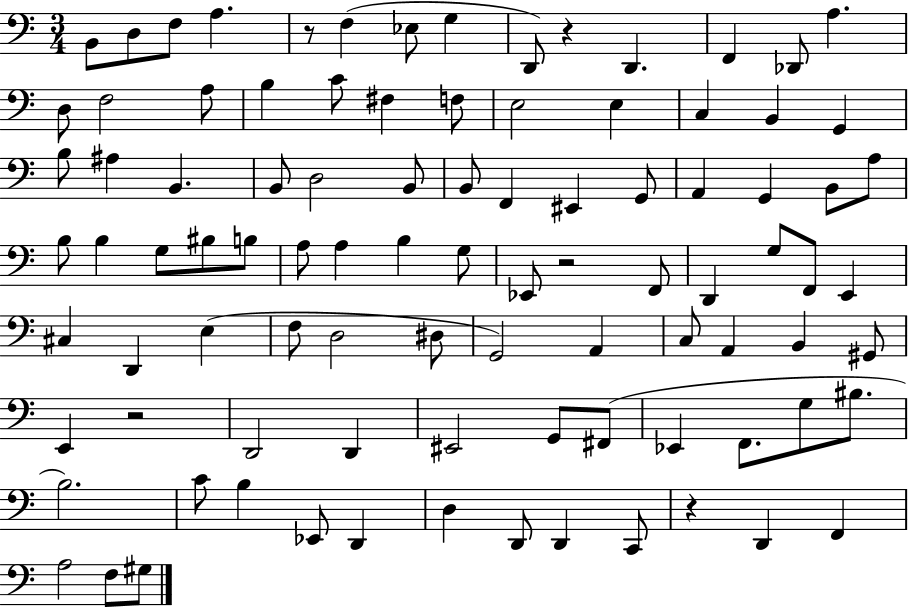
B2/e D3/e F3/e A3/q. R/e F3/q Eb3/e G3/q D2/e R/q D2/q. F2/q Db2/e A3/q. D3/e F3/h A3/e B3/q C4/e F#3/q F3/e E3/h E3/q C3/q B2/q G2/q B3/e A#3/q B2/q. B2/e D3/h B2/e B2/e F2/q E#2/q G2/e A2/q G2/q B2/e A3/e B3/e B3/q G3/e B#3/e B3/e A3/e A3/q B3/q G3/e Eb2/e R/h F2/e D2/q G3/e F2/e E2/q C#3/q D2/q E3/q F3/e D3/h D#3/e G2/h A2/q C3/e A2/q B2/q G#2/e E2/q R/h D2/h D2/q E#2/h G2/e F#2/e Eb2/q F2/e. G3/e B#3/e. B3/h. C4/e B3/q Eb2/e D2/q D3/q D2/e D2/q C2/e R/q D2/q F2/q A3/h F3/e G#3/e